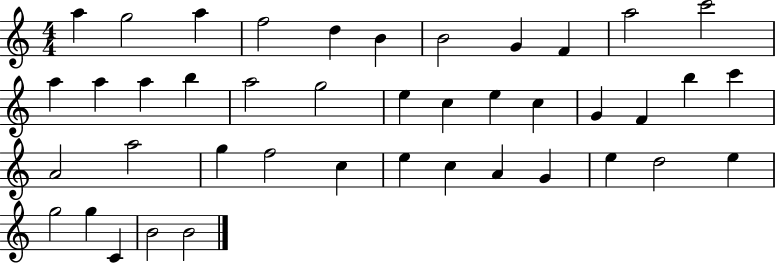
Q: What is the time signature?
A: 4/4